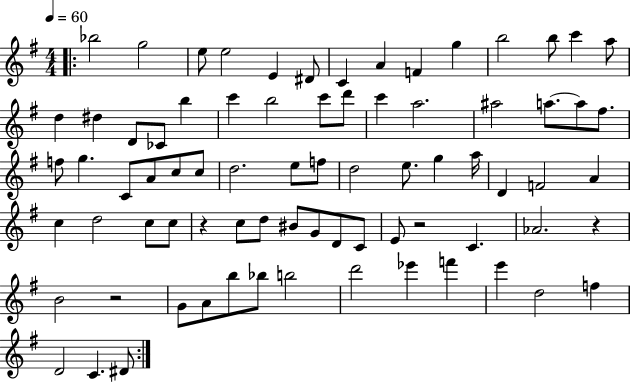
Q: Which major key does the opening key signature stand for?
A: G major